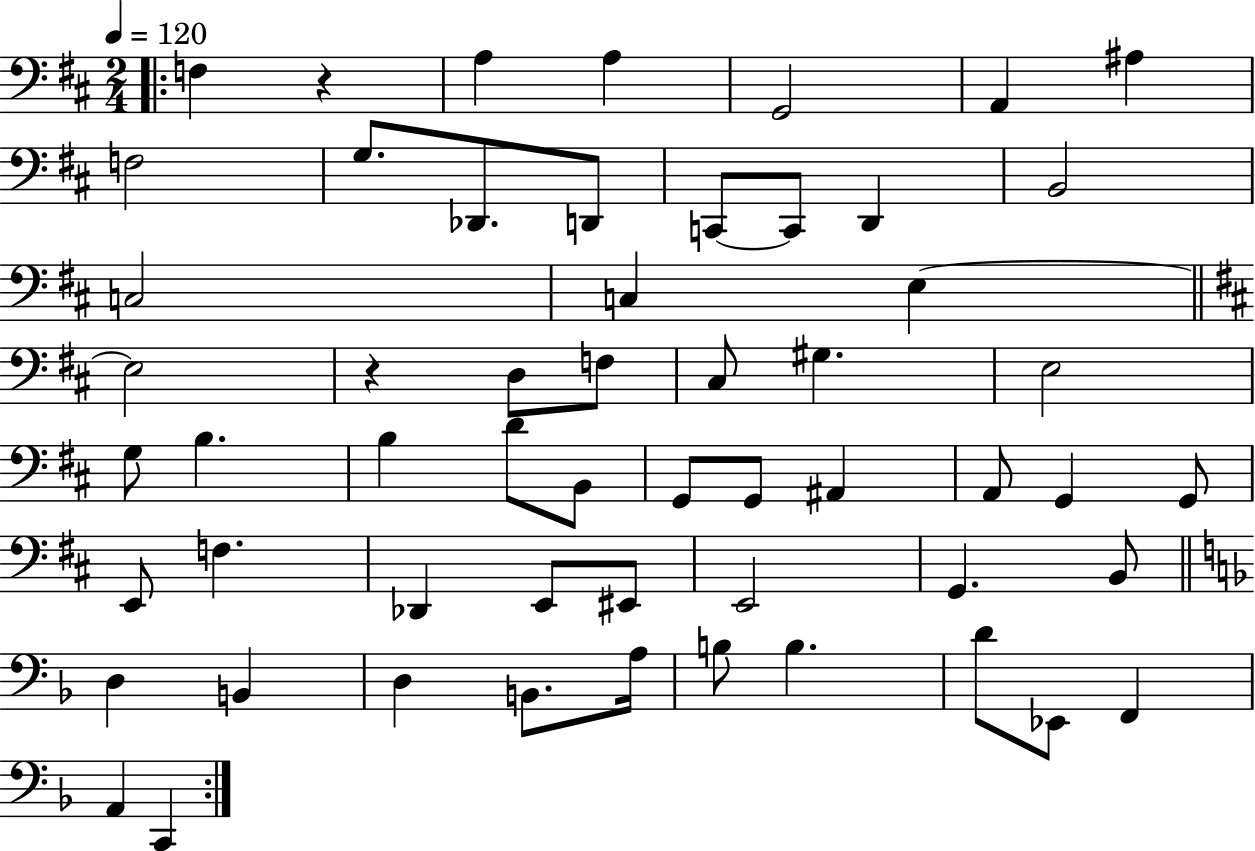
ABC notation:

X:1
T:
M:2/4
L:1/8
Q:1/4=120
K:D clef=bass
|: =F,2 z2 | A,2 A,2 | G,,4 | A,,2 ^A,2 |
=F,4 | G,3/2 _D,,3/2 =D,, | =C,,- =C,, D,,2 | B,,4 |
=C,4 | =C,2 E,2- ||
K:D clef=bass
E,4 | z2 D, =F, | C, ^G,3 | E,4 |
G, B,3 | B,2 D B,, | G,, G,, ^A,,2 | A,, G,,2 G,, |
E,, =F,3 | _D,,2 E,, ^E,, | E,,4 | G,,3 B,, ||
K:F clef=bass
D,2 =B,,2 | D,2 =B,,3/2 A,/2 | =B, =B,3 | D _E,, F,,2 |
A,,2 C,,2 :|